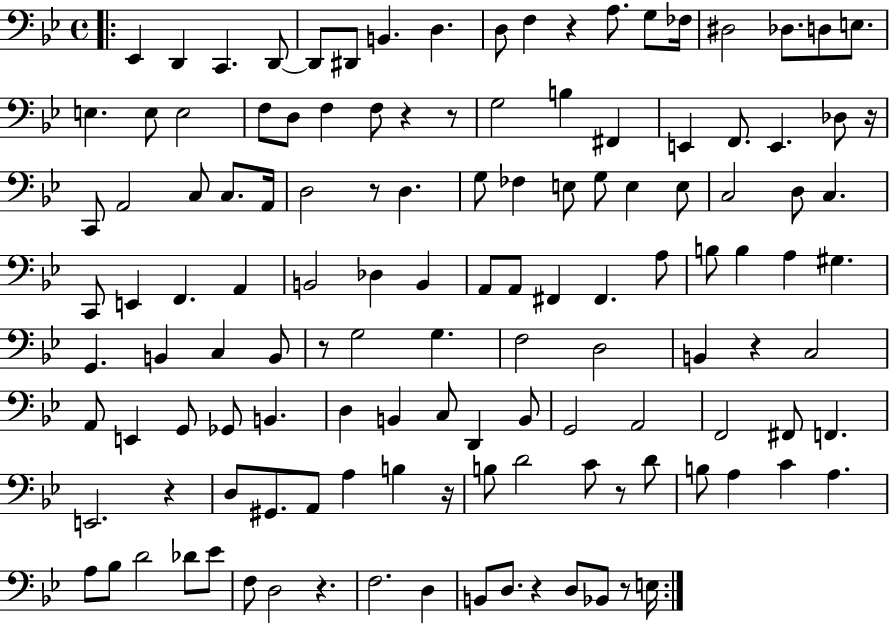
{
  \clef bass
  \time 4/4
  \defaultTimeSignature
  \key bes \major
  \repeat volta 2 { \bar ".|:" ees,4 d,4 c,4. d,8~ | d,8 dis,8 b,4. d4. | d8 f4 r4 a8. g8 fes16 | dis2 des8. d8 e8. | \break e4. e8 e2 | f8 d8 f4 f8 r4 r8 | g2 b4 fis,4 | e,4 f,8. e,4. des8 r16 | \break c,8 a,2 c8 c8. a,16 | d2 r8 d4. | g8 fes4 e8 g8 e4 e8 | c2 d8 c4. | \break c,8 e,4 f,4. a,4 | b,2 des4 b,4 | a,8 a,8 fis,4 fis,4. a8 | b8 b4 a4 gis4. | \break g,4. b,4 c4 b,8 | r8 g2 g4. | f2 d2 | b,4 r4 c2 | \break a,8 e,4 g,8 ges,8 b,4. | d4 b,4 c8 d,4 b,8 | g,2 a,2 | f,2 fis,8 f,4. | \break e,2. r4 | d8 gis,8. a,8 a4 b4 r16 | b8 d'2 c'8 r8 d'8 | b8 a4 c'4 a4. | \break a8 bes8 d'2 des'8 ees'8 | f8 d2 r4. | f2. d4 | b,8 d8. r4 d8 bes,8 r8 e16 | \break }
}